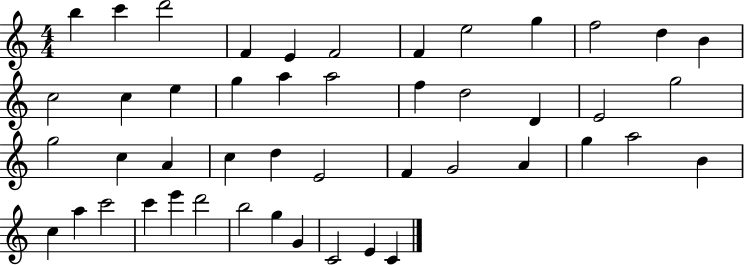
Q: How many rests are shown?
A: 0